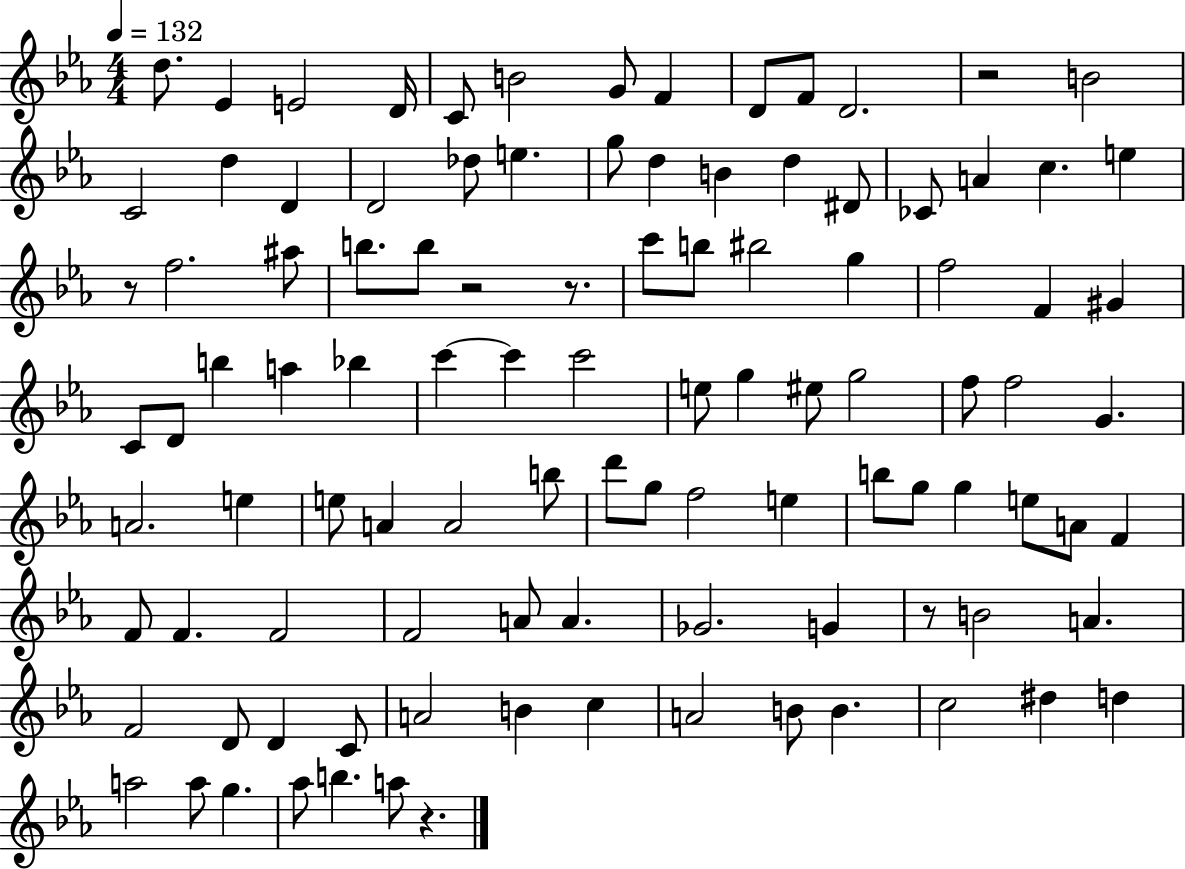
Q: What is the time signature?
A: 4/4